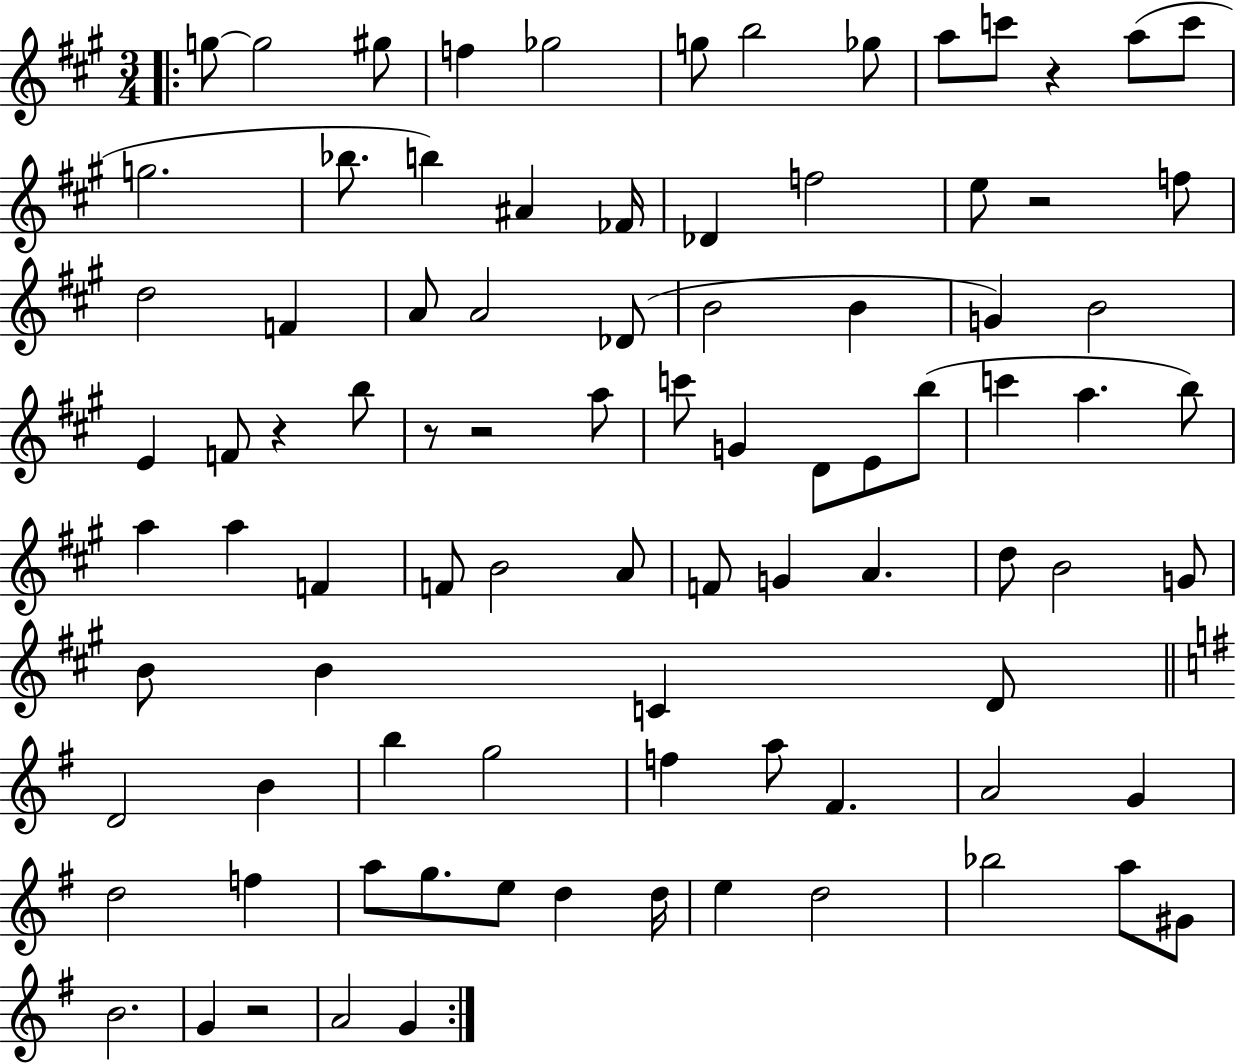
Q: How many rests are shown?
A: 6